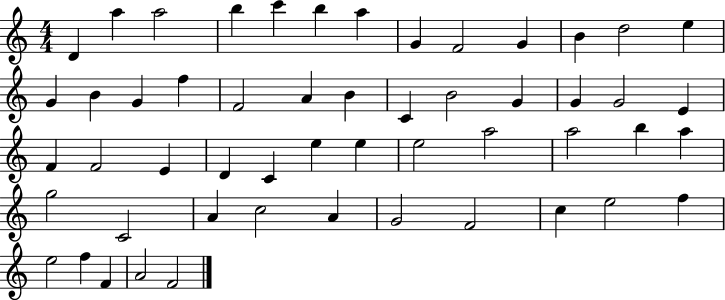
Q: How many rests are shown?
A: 0